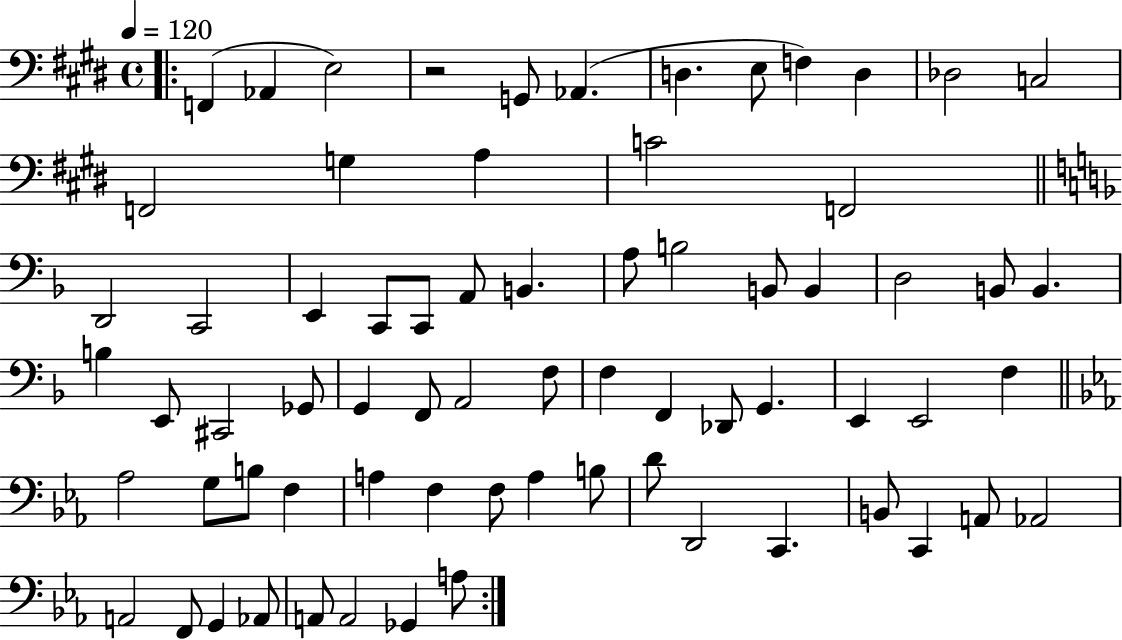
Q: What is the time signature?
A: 4/4